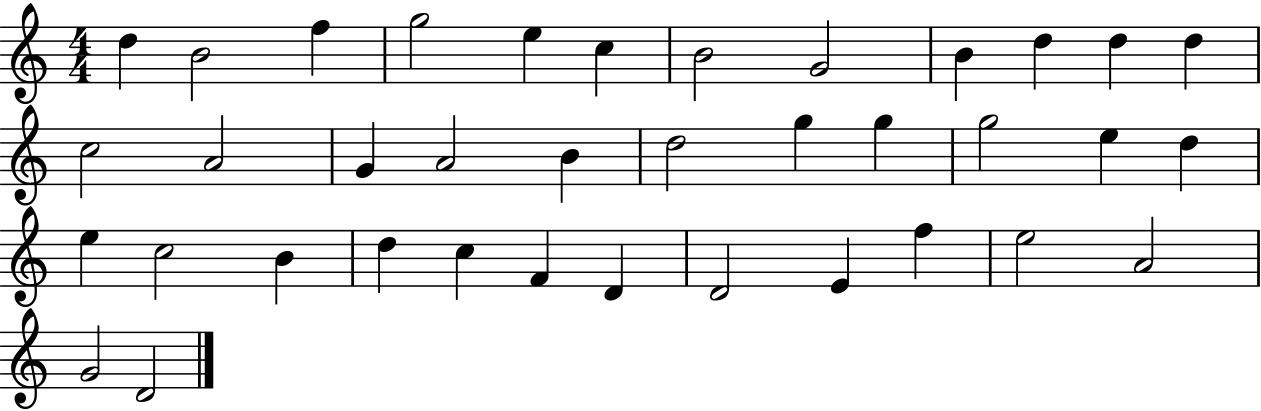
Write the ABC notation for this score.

X:1
T:
M:4/4
L:1/8
K:C
d2 B4 f2 | g4 e2 c2 | B4 G4 | B2 d2 d2 d2 |
c4 A4 | G2 A4 B2 | d4 g2 g2 | g4 e2 d2 |
e2 c4 B2 | d2 c2 F2 D2 | D4 E2 f2 | e4 A4 |
G4 D4 |]